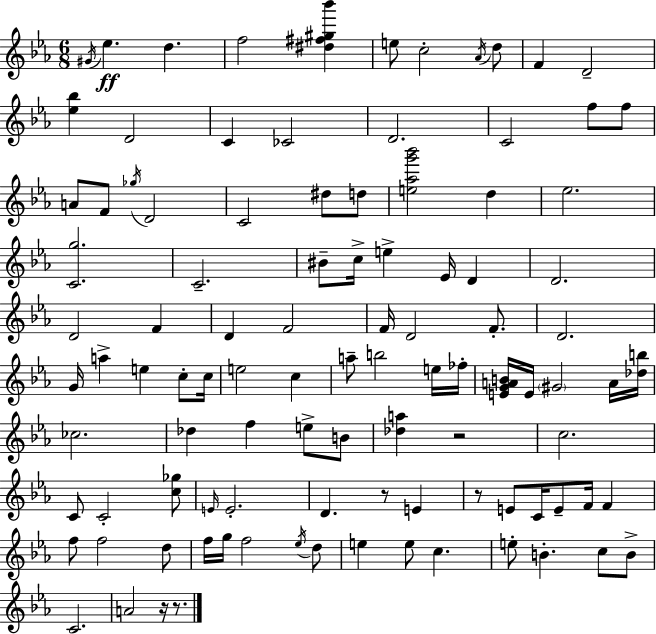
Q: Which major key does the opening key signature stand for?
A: Eb major